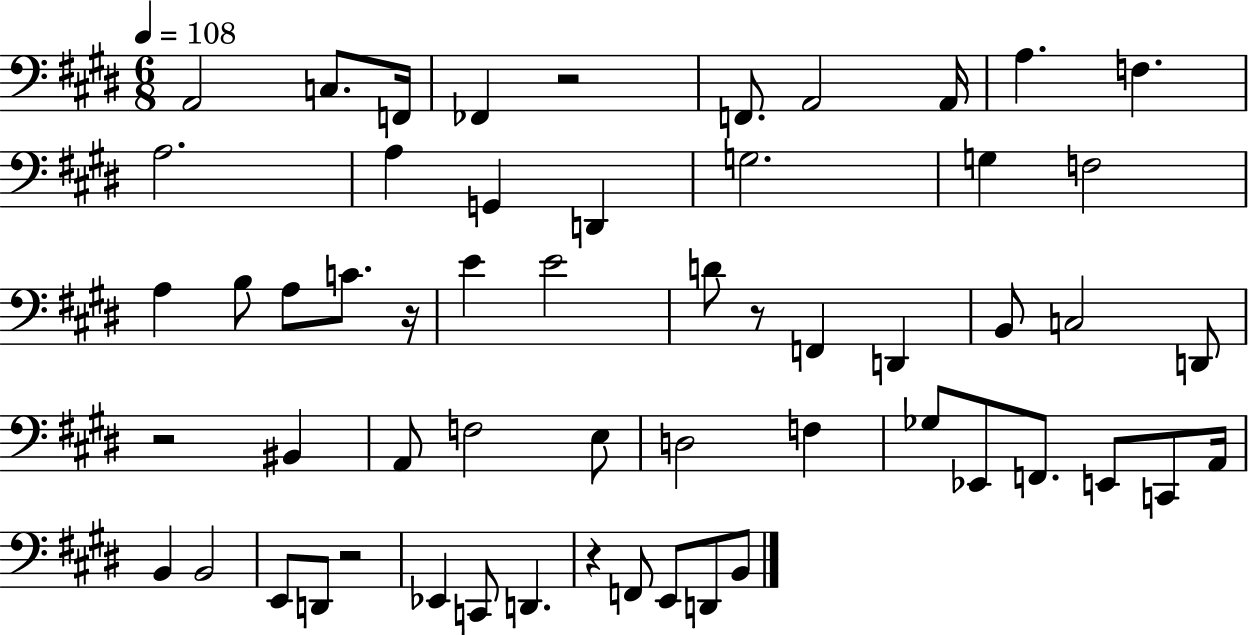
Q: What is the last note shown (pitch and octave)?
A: B2